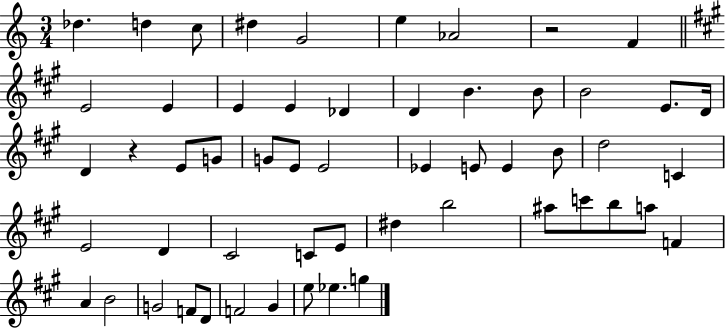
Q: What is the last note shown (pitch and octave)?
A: G5